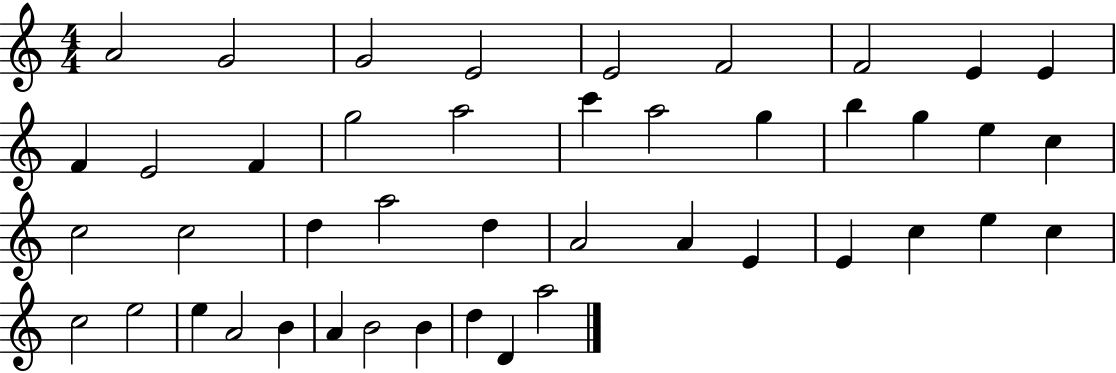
{
  \clef treble
  \numericTimeSignature
  \time 4/4
  \key c \major
  a'2 g'2 | g'2 e'2 | e'2 f'2 | f'2 e'4 e'4 | \break f'4 e'2 f'4 | g''2 a''2 | c'''4 a''2 g''4 | b''4 g''4 e''4 c''4 | \break c''2 c''2 | d''4 a''2 d''4 | a'2 a'4 e'4 | e'4 c''4 e''4 c''4 | \break c''2 e''2 | e''4 a'2 b'4 | a'4 b'2 b'4 | d''4 d'4 a''2 | \break \bar "|."
}